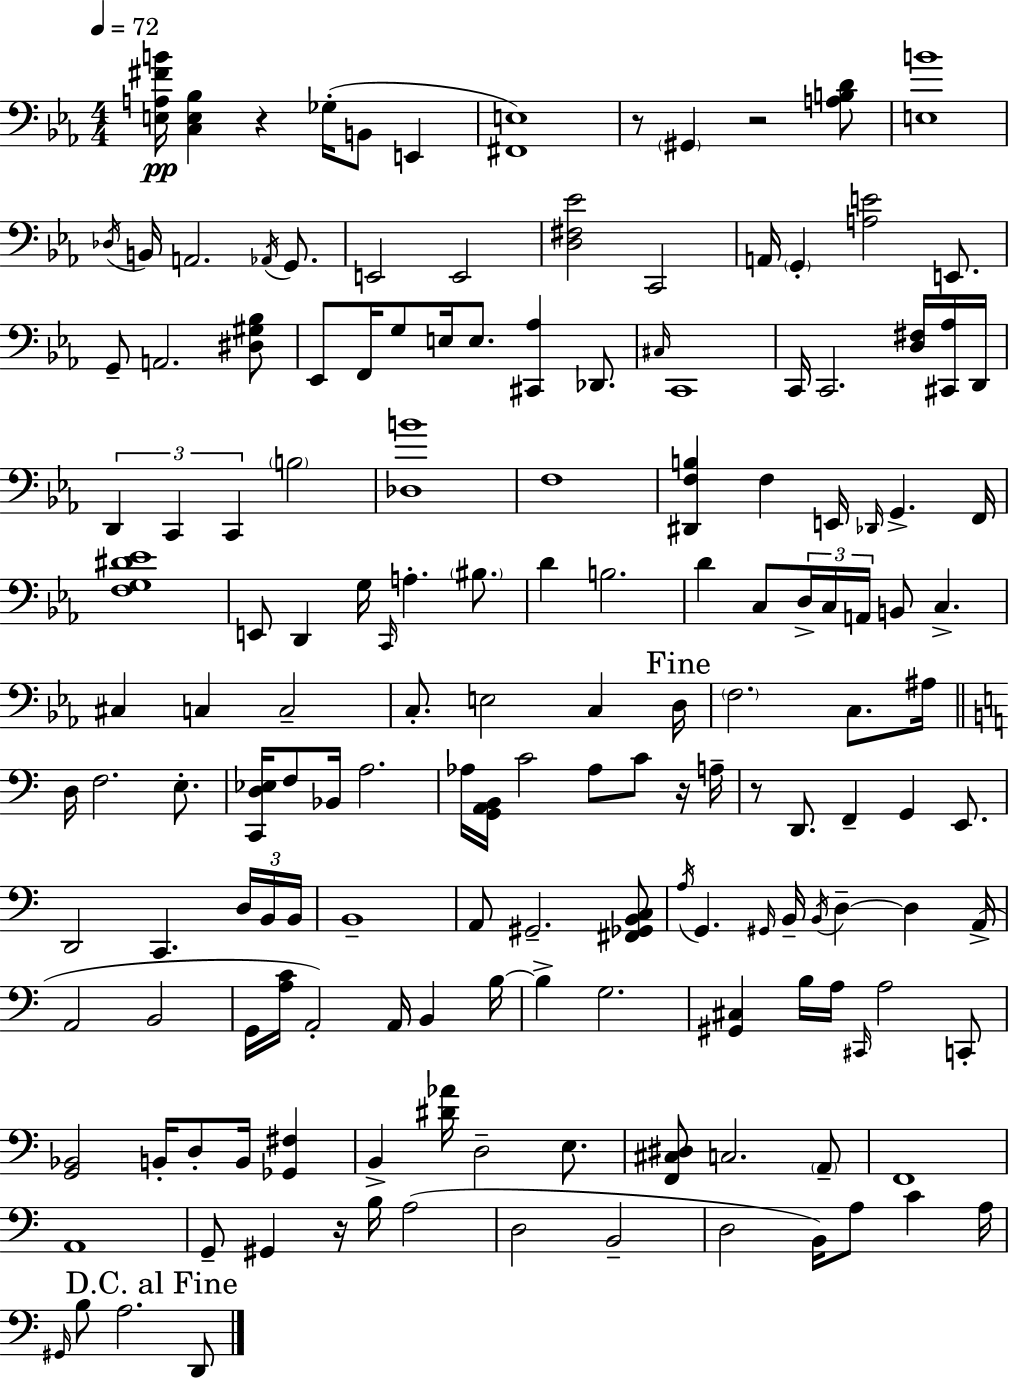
X:1
T:
M:4/4
L:1/8
Q:1/4=72
K:Eb clef=bass
!pp![=E,=A,^F=B]/2 [C,=E,_B,]2 z2 (._G,/2 =B,, =E,,2 | [^F,,=E,]8) | z ^G,,2 z4 [=A,=B,D] | [=E,=B]8 |
{/_D,/2} =B,,/2 =A,,6 {/_A,,/2} G,,3/2 | =E,,4 =E,,4 | [D,^F,E]4 C,,4 | =A,,/2 .G,,2 [=A,=E]4 =E,,3/2 |
!tenuto!G,, =A,,6 [^D,^G,B,] | E,, F,,/2 G, =E,/2 =E,3/2 [^C,,A,]2 _D,,3/2 | {^C,/2} =C,,8 | C,,/2 C,,6 [D,^F,]/2 [^C,,A,]/2 D,,/2 |
(3D,,2 C,,2 C,,2 =B,4 | [_D,=B]8 | F,8 | [^D,,F,=B,]2 F,2 =E,,/2 {_D,,/2} !accent!G,,3 F,,/2 |
[F,G,^DE]8 | =E,, D,,2 G,/2 {C,,/2} .=A,3 ^B,3/2 | D2 =B,6 | D2 C, (3!accent!D,/2 C,/2 =A,,/2 =B,, !accent!C,3 |
^C,2 =C,2 !tenuto!=C,4 | .C,3/2 =E,4 C,2 D,/2 "^Fine"| F,6 C,3/2 ^A,/2 ||
K:C clef=bass
D,/2 F,6 .E,3/2 | [C,,D,_E,]/2 F, _B,,/2 A,6 | _A,/2 [G,,=A,,B,,]/2 C4 _A, C z/2 !tenuto!=A,/2 | z D,,3/2 !tenuto!F,,2 G,,2 E,,3/2 |
D,,4 C,,3 (3D,/2 B,,/2 B,,/2 | !tenuto!B,,8 | A,, !tenuto!^G,,6 [^F,,_G,,B,,C,] | {/A,/2} G,,3 {^G,,/2} !tenuto!B,,/2 {/B,,/2} !tenuto!D,2- D,2 (!accent!A,,/2 |
A,,4 B,,4 | G,,/2 [A,C]/2 .A,,4) A,,/2 B,,2 B,/2- | !accent!B,2 G,6 | [^G,,^C,]2 B,/2 A,/2 {^C,,/2} A,4 .=C,, |
[G,,_B,,]4 .=B,,/2 .D, =B,,/2 [_G,,^F,]2 | !accent!B,,2 [^D_A]/2 !tenuto!=D,4 E,3/2 | [F,,^C,^D,] =C,6 !tenuto!A,, | F,,8 |
A,,8 | !tenuto!G,, ^G,,2 z/2 B,/2 (A,4 | D,4 !tenuto!B,,4 | D,4 B,,/2) A, C2 A,/2 |
{^G,,/2} B, A,6 D,, "^D.C. al Fine"|]